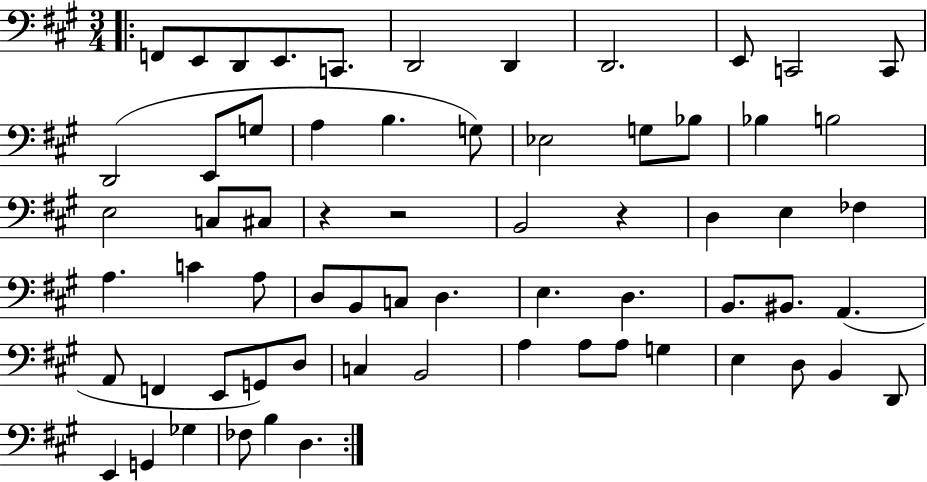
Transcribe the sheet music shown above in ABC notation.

X:1
T:
M:3/4
L:1/8
K:A clef=bass
|: =F,, E,, D,, E,,3/2 =C,,3/2 | D,,4 D,,2 | D,,6 | E,, =C,,4 =C,, |
(D,,4 E,, =G, | A,2 B,3 =G,) | _E,4 =G, _B, | _B,2 =B,4 |
E,4 =C, ^C, | z2 z4 | B,,4 z2 | D,2 E,2 _F,2 |
A,3 =C2 A, | D, B,, =C, D,3 | E,3 D,3 | B,,3/2 ^B,,3/2 (A,,3 |
A,, =F,,2 E,, =G,,) D, | =C,2 B,,4 | A,2 A, A, =G,2 | E,2 D, B,,2 D,, |
E,,2 =G,,2 _G,2 | _F, B,2 D,3 :|